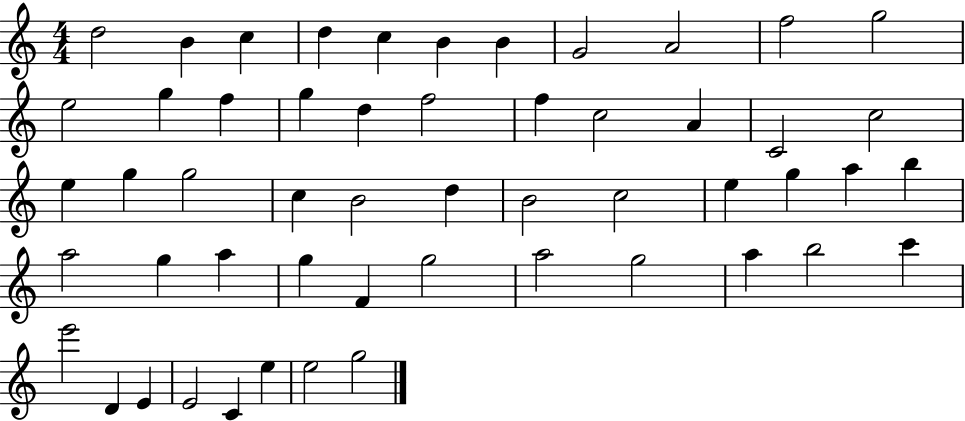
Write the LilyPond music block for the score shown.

{
  \clef treble
  \numericTimeSignature
  \time 4/4
  \key c \major
  d''2 b'4 c''4 | d''4 c''4 b'4 b'4 | g'2 a'2 | f''2 g''2 | \break e''2 g''4 f''4 | g''4 d''4 f''2 | f''4 c''2 a'4 | c'2 c''2 | \break e''4 g''4 g''2 | c''4 b'2 d''4 | b'2 c''2 | e''4 g''4 a''4 b''4 | \break a''2 g''4 a''4 | g''4 f'4 g''2 | a''2 g''2 | a''4 b''2 c'''4 | \break e'''2 d'4 e'4 | e'2 c'4 e''4 | e''2 g''2 | \bar "|."
}